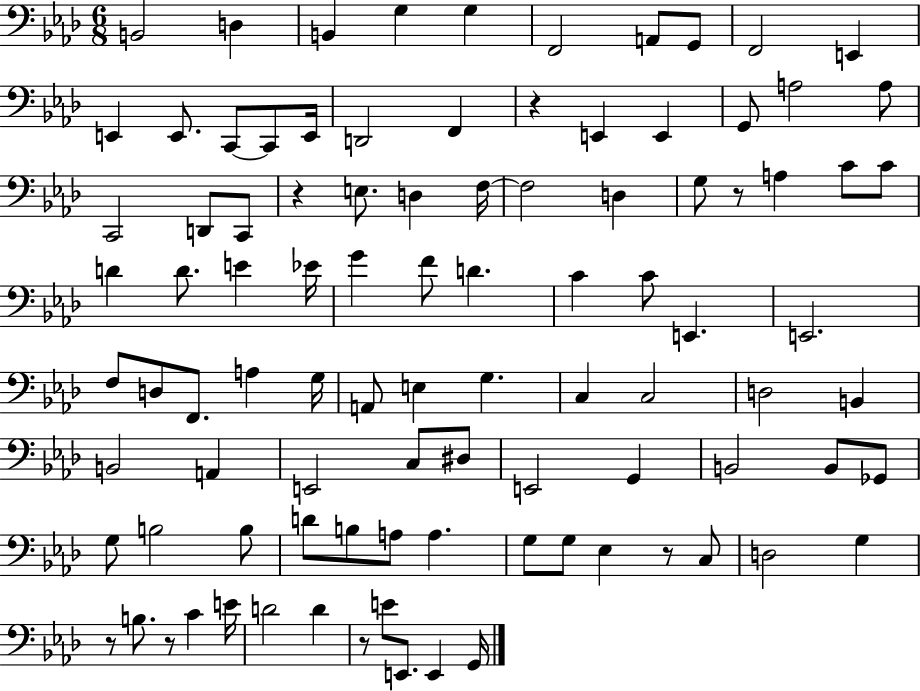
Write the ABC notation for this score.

X:1
T:
M:6/8
L:1/8
K:Ab clef=bass
=B,,4 =D,2 | =B,,2 G,2 G,2 | F,,4 =A,, G,, | F,,4 =E,,2 |
=E,,2 =E,,3/2 C,,- C,, =E,,/2 | =D,,4 F,,2 | z2 =E,,2 =E,,2 | G,, =A,4 =A, |
C,,4 =D,, C,, | z2 =E,3/2 =D,2 F,/2- | F,4 =D,2 | G, z =A,2 C C |
=D2 =D3/2 =E2 _E/2 | G2 F =D3 | C2 C =E,,3 | =E,,6 |
F, =D, F,,3/2 =A,2 G,/2 | =A,, =E,2 G,3 | C,2 C,4 | =D,4 =B,,2 |
=B,,4 =A,,2 | =E,,4 C, ^D, | =E,,4 G,,2 | =B,,4 =B,, _G,, |
G, =B,4 =B, | =D =B, =A, =A,3 | G, G, E,2 z C, | =D,4 G,2 |
z =B,3/2 z C2 =E/2 | =D4 =D2 | z =E =E,,3/2 =E,,2 G,,/2 |]